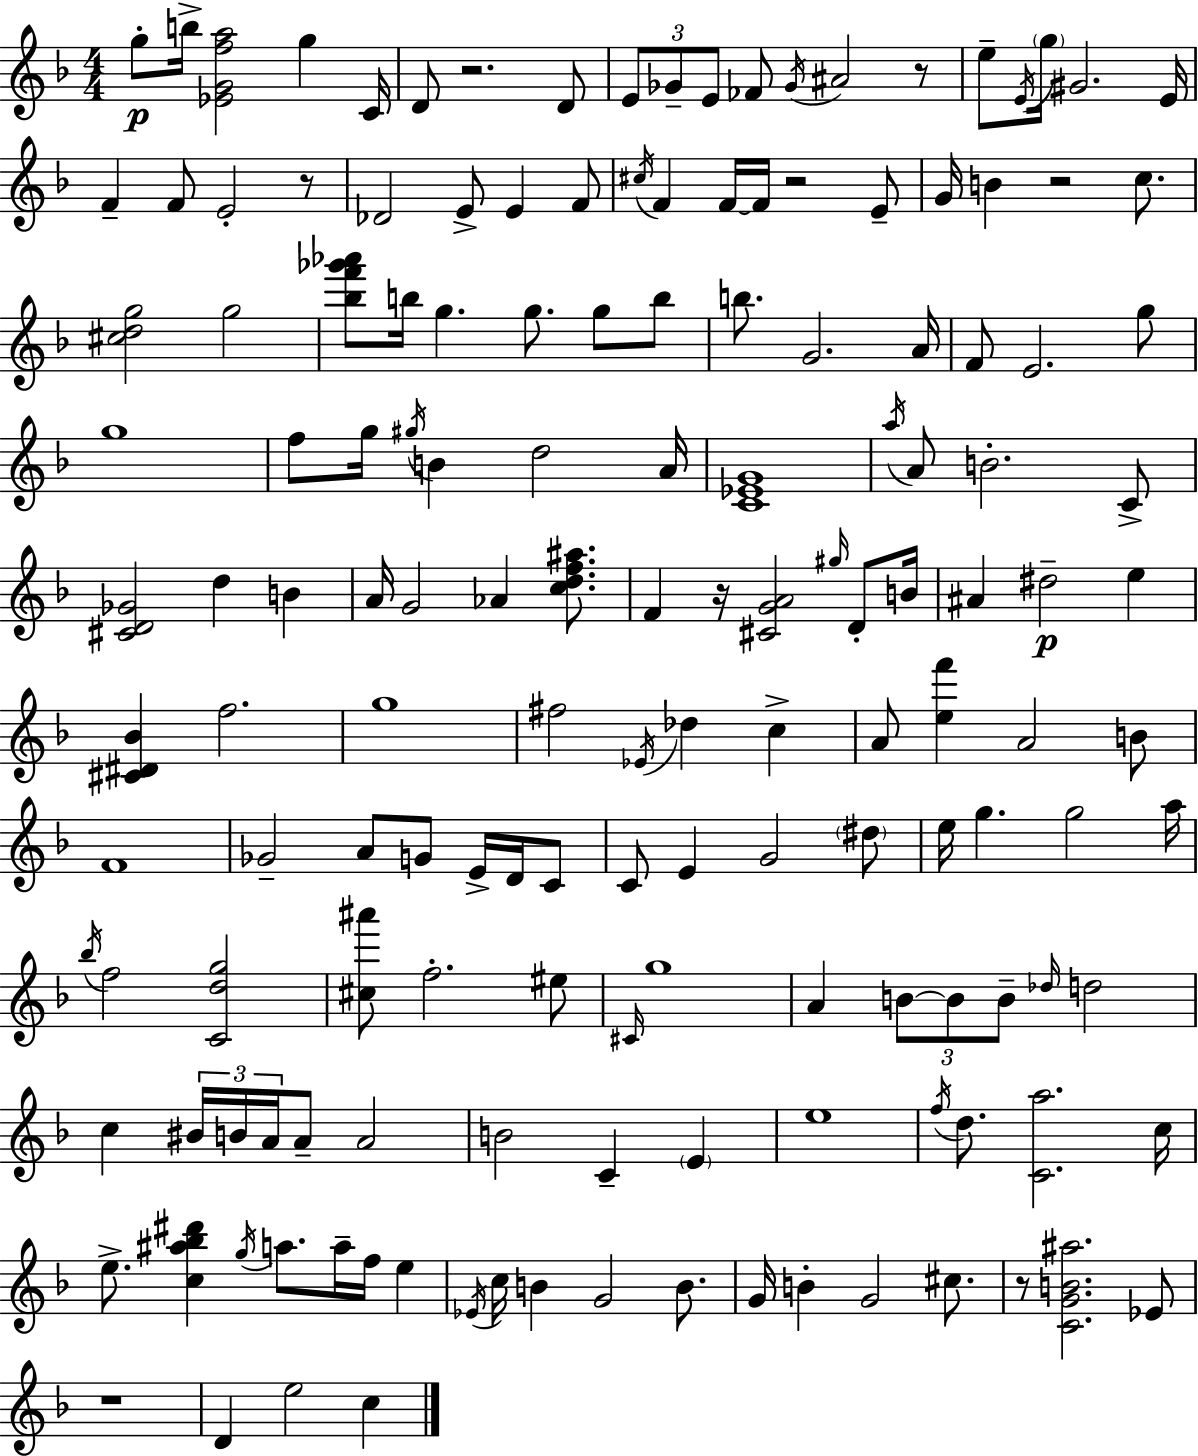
X:1
T:
M:4/4
L:1/8
K:F
!p!.g !accent!=b/2 [_EGfa]4 g2 C/2 | D z6 D | (3E !tenuto!_G E _F {/_G/2} ^A4 z | !tenuto!e {/E/2} g/2 ^G6 E/2 |
!tenuto!F2 F .E4 z | _D4 !accent!E E2 F | {/^c/2} F2 F/2- F/2 z4 !tenuto!E | G/2 =B2 z4 c3/2 |
[^cdg]4 g4 | [bf'_g'_a'] =b/2 =g3 =g3/2 =g =b | =b3/2 G6 A/2 | F E6 g |
g8 | f g/2 {/^g/2} =B2 d4 A/2 | [C_EG]8 | {/a/2} A .=B6 !accent!C |
[^CD_G]4 d2 =B2 | A/2 G4 _A2 [cdf^a]3/2 | F2 z/2 [^CGA]4 {^g/2} .D =B/2 | ^A2 !p!!tenuto!^d4 e2 |
[^C^DB]2 f6 | g8 | ^f4 {/_E/2} _d2 !accent!c2 | A [ef']2 A4 =B |
F8 | !tenuto!_G4 A =G !accent!E/2 D/2 C | C E2 G4 ^d | e/2 g3 g4 a/2 |
{/b/2} f4 [Cdg]4 | [^c^a'] .f6 ^e | {^C/2} g8 | A2 (3=B- =B !tenuto!=B {_d/2} =d4 |
c2 (3^B/2 =B/2 A/2 !tenuto!A A4 | =B4 !tenuto!C2 E2 | e8 | {/f/2} d3/2 [Ca]6 c/2 |
!accent!e3/2 [c^ab^d']2 {/g/2} =a3/2 !tenuto!=a/2 f/2 e2 | {/_E/2} c/2 =B2 G4 =B3/2 | G/2 .=B2 G4 ^c3/2 | z [CG=B^a]6 _E |
z8 | D2 e4 c2 |]